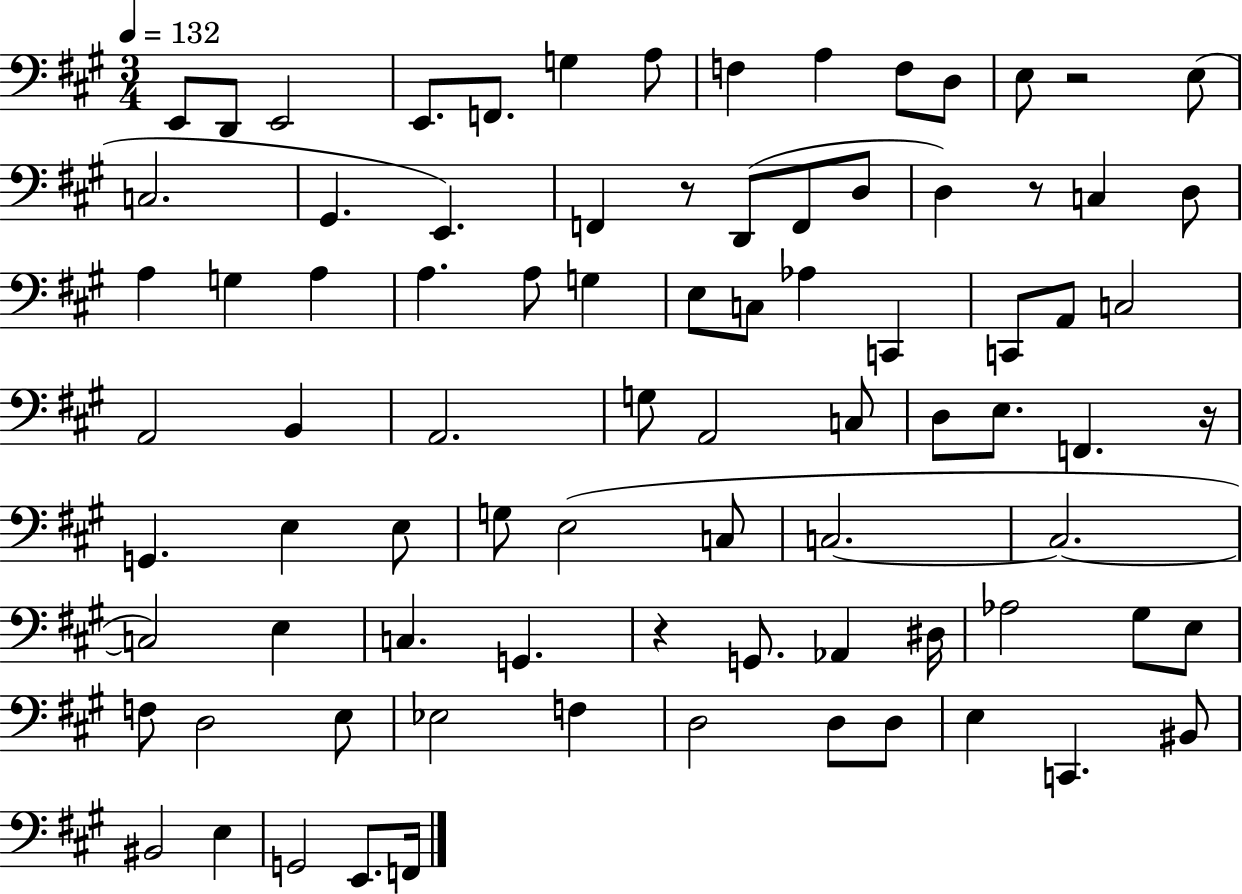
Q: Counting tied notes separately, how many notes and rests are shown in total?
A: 84